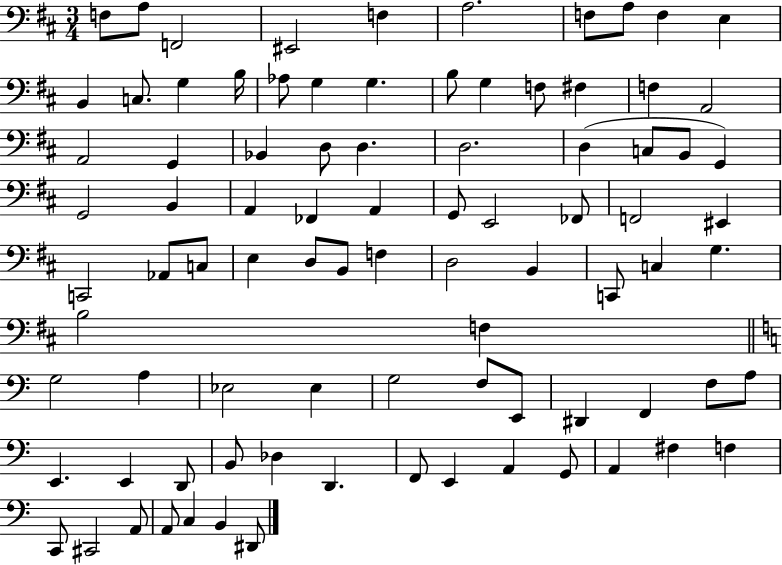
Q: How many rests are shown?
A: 0